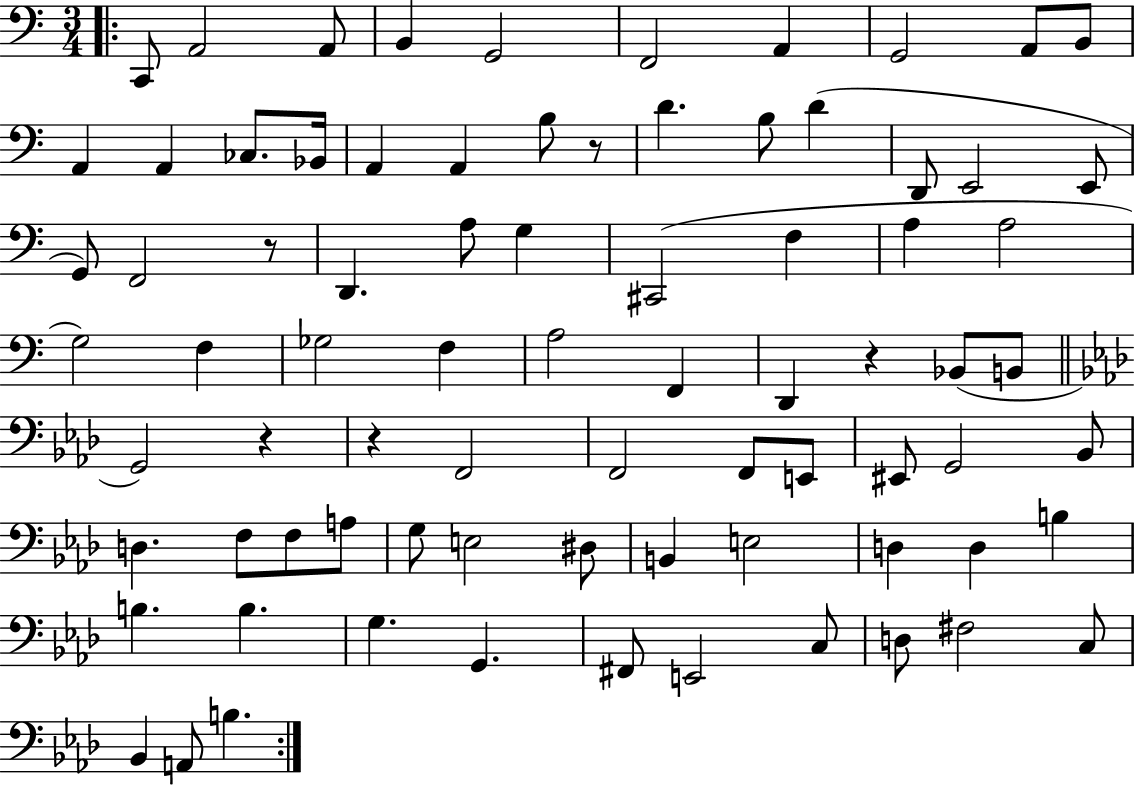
{
  \clef bass
  \numericTimeSignature
  \time 3/4
  \key c \major
  \repeat volta 2 { \bar ".|:" c,8 a,2 a,8 | b,4 g,2 | f,2 a,4 | g,2 a,8 b,8 | \break a,4 a,4 ces8. bes,16 | a,4 a,4 b8 r8 | d'4. b8 d'4( | d,8 e,2 e,8 | \break g,8) f,2 r8 | d,4. a8 g4 | cis,2( f4 | a4 a2 | \break g2) f4 | ges2 f4 | a2 f,4 | d,4 r4 bes,8( b,8 | \break \bar "||" \break \key aes \major g,2) r4 | r4 f,2 | f,2 f,8 e,8 | eis,8 g,2 bes,8 | \break d4. f8 f8 a8 | g8 e2 dis8 | b,4 e2 | d4 d4 b4 | \break b4. b4. | g4. g,4. | fis,8 e,2 c8 | d8 fis2 c8 | \break bes,4 a,8 b4. | }
}